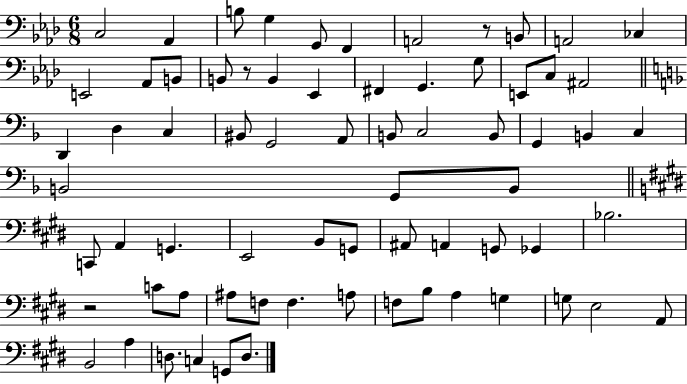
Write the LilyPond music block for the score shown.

{
  \clef bass
  \numericTimeSignature
  \time 6/8
  \key aes \major
  c2 aes,4 | b8 g4 g,8 f,4 | a,2 r8 b,8 | a,2 ces4 | \break e,2 aes,8 b,8 | b,8 r8 b,4 ees,4 | fis,4 g,4. g8 | e,8 c8 ais,2 | \break \bar "||" \break \key f \major d,4 d4 c4 | bis,8 g,2 a,8 | b,8 c2 b,8 | g,4 b,4 c4 | \break b,2 g,8 b,8 | \bar "||" \break \key e \major c,8 a,4 g,4. | e,2 b,8 g,8 | ais,8 a,4 g,8 ges,4 | bes2. | \break r2 c'8 a8 | ais8 f8 f4. a8 | f8 b8 a4 g4 | g8 e2 a,8 | \break b,2 a4 | d8. c4 g,8 d8. | \bar "|."
}